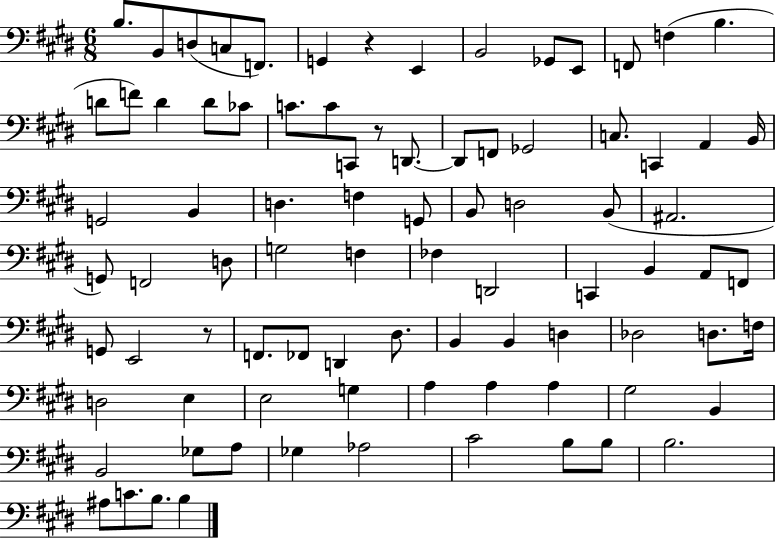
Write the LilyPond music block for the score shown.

{
  \clef bass
  \numericTimeSignature
  \time 6/8
  \key e \major
  b8. b,8 d8( c8 f,8.) | g,4 r4 e,4 | b,2 ges,8 e,8 | f,8 f4( b4. | \break d'8 f'8) d'4 d'8 ces'8 | c'8. c'8 c,8 r8 d,8.~ | d,8 f,8 ges,2 | c8. c,4 a,4 b,16 | \break g,2 b,4 | d4. f4 g,8 | b,8 d2 b,8( | ais,2. | \break g,8) f,2 d8 | g2 f4 | fes4 d,2 | c,4 b,4 a,8 f,8 | \break g,8 e,2 r8 | f,8. fes,8 d,4 dis8. | b,4 b,4 d4 | des2 d8. f16 | \break d2 e4 | e2 g4 | a4 a4 a4 | gis2 b,4 | \break b,2 ges8 a8 | ges4 aes2 | cis'2 b8 b8 | b2. | \break ais8 c'8. b8. b4 | \bar "|."
}